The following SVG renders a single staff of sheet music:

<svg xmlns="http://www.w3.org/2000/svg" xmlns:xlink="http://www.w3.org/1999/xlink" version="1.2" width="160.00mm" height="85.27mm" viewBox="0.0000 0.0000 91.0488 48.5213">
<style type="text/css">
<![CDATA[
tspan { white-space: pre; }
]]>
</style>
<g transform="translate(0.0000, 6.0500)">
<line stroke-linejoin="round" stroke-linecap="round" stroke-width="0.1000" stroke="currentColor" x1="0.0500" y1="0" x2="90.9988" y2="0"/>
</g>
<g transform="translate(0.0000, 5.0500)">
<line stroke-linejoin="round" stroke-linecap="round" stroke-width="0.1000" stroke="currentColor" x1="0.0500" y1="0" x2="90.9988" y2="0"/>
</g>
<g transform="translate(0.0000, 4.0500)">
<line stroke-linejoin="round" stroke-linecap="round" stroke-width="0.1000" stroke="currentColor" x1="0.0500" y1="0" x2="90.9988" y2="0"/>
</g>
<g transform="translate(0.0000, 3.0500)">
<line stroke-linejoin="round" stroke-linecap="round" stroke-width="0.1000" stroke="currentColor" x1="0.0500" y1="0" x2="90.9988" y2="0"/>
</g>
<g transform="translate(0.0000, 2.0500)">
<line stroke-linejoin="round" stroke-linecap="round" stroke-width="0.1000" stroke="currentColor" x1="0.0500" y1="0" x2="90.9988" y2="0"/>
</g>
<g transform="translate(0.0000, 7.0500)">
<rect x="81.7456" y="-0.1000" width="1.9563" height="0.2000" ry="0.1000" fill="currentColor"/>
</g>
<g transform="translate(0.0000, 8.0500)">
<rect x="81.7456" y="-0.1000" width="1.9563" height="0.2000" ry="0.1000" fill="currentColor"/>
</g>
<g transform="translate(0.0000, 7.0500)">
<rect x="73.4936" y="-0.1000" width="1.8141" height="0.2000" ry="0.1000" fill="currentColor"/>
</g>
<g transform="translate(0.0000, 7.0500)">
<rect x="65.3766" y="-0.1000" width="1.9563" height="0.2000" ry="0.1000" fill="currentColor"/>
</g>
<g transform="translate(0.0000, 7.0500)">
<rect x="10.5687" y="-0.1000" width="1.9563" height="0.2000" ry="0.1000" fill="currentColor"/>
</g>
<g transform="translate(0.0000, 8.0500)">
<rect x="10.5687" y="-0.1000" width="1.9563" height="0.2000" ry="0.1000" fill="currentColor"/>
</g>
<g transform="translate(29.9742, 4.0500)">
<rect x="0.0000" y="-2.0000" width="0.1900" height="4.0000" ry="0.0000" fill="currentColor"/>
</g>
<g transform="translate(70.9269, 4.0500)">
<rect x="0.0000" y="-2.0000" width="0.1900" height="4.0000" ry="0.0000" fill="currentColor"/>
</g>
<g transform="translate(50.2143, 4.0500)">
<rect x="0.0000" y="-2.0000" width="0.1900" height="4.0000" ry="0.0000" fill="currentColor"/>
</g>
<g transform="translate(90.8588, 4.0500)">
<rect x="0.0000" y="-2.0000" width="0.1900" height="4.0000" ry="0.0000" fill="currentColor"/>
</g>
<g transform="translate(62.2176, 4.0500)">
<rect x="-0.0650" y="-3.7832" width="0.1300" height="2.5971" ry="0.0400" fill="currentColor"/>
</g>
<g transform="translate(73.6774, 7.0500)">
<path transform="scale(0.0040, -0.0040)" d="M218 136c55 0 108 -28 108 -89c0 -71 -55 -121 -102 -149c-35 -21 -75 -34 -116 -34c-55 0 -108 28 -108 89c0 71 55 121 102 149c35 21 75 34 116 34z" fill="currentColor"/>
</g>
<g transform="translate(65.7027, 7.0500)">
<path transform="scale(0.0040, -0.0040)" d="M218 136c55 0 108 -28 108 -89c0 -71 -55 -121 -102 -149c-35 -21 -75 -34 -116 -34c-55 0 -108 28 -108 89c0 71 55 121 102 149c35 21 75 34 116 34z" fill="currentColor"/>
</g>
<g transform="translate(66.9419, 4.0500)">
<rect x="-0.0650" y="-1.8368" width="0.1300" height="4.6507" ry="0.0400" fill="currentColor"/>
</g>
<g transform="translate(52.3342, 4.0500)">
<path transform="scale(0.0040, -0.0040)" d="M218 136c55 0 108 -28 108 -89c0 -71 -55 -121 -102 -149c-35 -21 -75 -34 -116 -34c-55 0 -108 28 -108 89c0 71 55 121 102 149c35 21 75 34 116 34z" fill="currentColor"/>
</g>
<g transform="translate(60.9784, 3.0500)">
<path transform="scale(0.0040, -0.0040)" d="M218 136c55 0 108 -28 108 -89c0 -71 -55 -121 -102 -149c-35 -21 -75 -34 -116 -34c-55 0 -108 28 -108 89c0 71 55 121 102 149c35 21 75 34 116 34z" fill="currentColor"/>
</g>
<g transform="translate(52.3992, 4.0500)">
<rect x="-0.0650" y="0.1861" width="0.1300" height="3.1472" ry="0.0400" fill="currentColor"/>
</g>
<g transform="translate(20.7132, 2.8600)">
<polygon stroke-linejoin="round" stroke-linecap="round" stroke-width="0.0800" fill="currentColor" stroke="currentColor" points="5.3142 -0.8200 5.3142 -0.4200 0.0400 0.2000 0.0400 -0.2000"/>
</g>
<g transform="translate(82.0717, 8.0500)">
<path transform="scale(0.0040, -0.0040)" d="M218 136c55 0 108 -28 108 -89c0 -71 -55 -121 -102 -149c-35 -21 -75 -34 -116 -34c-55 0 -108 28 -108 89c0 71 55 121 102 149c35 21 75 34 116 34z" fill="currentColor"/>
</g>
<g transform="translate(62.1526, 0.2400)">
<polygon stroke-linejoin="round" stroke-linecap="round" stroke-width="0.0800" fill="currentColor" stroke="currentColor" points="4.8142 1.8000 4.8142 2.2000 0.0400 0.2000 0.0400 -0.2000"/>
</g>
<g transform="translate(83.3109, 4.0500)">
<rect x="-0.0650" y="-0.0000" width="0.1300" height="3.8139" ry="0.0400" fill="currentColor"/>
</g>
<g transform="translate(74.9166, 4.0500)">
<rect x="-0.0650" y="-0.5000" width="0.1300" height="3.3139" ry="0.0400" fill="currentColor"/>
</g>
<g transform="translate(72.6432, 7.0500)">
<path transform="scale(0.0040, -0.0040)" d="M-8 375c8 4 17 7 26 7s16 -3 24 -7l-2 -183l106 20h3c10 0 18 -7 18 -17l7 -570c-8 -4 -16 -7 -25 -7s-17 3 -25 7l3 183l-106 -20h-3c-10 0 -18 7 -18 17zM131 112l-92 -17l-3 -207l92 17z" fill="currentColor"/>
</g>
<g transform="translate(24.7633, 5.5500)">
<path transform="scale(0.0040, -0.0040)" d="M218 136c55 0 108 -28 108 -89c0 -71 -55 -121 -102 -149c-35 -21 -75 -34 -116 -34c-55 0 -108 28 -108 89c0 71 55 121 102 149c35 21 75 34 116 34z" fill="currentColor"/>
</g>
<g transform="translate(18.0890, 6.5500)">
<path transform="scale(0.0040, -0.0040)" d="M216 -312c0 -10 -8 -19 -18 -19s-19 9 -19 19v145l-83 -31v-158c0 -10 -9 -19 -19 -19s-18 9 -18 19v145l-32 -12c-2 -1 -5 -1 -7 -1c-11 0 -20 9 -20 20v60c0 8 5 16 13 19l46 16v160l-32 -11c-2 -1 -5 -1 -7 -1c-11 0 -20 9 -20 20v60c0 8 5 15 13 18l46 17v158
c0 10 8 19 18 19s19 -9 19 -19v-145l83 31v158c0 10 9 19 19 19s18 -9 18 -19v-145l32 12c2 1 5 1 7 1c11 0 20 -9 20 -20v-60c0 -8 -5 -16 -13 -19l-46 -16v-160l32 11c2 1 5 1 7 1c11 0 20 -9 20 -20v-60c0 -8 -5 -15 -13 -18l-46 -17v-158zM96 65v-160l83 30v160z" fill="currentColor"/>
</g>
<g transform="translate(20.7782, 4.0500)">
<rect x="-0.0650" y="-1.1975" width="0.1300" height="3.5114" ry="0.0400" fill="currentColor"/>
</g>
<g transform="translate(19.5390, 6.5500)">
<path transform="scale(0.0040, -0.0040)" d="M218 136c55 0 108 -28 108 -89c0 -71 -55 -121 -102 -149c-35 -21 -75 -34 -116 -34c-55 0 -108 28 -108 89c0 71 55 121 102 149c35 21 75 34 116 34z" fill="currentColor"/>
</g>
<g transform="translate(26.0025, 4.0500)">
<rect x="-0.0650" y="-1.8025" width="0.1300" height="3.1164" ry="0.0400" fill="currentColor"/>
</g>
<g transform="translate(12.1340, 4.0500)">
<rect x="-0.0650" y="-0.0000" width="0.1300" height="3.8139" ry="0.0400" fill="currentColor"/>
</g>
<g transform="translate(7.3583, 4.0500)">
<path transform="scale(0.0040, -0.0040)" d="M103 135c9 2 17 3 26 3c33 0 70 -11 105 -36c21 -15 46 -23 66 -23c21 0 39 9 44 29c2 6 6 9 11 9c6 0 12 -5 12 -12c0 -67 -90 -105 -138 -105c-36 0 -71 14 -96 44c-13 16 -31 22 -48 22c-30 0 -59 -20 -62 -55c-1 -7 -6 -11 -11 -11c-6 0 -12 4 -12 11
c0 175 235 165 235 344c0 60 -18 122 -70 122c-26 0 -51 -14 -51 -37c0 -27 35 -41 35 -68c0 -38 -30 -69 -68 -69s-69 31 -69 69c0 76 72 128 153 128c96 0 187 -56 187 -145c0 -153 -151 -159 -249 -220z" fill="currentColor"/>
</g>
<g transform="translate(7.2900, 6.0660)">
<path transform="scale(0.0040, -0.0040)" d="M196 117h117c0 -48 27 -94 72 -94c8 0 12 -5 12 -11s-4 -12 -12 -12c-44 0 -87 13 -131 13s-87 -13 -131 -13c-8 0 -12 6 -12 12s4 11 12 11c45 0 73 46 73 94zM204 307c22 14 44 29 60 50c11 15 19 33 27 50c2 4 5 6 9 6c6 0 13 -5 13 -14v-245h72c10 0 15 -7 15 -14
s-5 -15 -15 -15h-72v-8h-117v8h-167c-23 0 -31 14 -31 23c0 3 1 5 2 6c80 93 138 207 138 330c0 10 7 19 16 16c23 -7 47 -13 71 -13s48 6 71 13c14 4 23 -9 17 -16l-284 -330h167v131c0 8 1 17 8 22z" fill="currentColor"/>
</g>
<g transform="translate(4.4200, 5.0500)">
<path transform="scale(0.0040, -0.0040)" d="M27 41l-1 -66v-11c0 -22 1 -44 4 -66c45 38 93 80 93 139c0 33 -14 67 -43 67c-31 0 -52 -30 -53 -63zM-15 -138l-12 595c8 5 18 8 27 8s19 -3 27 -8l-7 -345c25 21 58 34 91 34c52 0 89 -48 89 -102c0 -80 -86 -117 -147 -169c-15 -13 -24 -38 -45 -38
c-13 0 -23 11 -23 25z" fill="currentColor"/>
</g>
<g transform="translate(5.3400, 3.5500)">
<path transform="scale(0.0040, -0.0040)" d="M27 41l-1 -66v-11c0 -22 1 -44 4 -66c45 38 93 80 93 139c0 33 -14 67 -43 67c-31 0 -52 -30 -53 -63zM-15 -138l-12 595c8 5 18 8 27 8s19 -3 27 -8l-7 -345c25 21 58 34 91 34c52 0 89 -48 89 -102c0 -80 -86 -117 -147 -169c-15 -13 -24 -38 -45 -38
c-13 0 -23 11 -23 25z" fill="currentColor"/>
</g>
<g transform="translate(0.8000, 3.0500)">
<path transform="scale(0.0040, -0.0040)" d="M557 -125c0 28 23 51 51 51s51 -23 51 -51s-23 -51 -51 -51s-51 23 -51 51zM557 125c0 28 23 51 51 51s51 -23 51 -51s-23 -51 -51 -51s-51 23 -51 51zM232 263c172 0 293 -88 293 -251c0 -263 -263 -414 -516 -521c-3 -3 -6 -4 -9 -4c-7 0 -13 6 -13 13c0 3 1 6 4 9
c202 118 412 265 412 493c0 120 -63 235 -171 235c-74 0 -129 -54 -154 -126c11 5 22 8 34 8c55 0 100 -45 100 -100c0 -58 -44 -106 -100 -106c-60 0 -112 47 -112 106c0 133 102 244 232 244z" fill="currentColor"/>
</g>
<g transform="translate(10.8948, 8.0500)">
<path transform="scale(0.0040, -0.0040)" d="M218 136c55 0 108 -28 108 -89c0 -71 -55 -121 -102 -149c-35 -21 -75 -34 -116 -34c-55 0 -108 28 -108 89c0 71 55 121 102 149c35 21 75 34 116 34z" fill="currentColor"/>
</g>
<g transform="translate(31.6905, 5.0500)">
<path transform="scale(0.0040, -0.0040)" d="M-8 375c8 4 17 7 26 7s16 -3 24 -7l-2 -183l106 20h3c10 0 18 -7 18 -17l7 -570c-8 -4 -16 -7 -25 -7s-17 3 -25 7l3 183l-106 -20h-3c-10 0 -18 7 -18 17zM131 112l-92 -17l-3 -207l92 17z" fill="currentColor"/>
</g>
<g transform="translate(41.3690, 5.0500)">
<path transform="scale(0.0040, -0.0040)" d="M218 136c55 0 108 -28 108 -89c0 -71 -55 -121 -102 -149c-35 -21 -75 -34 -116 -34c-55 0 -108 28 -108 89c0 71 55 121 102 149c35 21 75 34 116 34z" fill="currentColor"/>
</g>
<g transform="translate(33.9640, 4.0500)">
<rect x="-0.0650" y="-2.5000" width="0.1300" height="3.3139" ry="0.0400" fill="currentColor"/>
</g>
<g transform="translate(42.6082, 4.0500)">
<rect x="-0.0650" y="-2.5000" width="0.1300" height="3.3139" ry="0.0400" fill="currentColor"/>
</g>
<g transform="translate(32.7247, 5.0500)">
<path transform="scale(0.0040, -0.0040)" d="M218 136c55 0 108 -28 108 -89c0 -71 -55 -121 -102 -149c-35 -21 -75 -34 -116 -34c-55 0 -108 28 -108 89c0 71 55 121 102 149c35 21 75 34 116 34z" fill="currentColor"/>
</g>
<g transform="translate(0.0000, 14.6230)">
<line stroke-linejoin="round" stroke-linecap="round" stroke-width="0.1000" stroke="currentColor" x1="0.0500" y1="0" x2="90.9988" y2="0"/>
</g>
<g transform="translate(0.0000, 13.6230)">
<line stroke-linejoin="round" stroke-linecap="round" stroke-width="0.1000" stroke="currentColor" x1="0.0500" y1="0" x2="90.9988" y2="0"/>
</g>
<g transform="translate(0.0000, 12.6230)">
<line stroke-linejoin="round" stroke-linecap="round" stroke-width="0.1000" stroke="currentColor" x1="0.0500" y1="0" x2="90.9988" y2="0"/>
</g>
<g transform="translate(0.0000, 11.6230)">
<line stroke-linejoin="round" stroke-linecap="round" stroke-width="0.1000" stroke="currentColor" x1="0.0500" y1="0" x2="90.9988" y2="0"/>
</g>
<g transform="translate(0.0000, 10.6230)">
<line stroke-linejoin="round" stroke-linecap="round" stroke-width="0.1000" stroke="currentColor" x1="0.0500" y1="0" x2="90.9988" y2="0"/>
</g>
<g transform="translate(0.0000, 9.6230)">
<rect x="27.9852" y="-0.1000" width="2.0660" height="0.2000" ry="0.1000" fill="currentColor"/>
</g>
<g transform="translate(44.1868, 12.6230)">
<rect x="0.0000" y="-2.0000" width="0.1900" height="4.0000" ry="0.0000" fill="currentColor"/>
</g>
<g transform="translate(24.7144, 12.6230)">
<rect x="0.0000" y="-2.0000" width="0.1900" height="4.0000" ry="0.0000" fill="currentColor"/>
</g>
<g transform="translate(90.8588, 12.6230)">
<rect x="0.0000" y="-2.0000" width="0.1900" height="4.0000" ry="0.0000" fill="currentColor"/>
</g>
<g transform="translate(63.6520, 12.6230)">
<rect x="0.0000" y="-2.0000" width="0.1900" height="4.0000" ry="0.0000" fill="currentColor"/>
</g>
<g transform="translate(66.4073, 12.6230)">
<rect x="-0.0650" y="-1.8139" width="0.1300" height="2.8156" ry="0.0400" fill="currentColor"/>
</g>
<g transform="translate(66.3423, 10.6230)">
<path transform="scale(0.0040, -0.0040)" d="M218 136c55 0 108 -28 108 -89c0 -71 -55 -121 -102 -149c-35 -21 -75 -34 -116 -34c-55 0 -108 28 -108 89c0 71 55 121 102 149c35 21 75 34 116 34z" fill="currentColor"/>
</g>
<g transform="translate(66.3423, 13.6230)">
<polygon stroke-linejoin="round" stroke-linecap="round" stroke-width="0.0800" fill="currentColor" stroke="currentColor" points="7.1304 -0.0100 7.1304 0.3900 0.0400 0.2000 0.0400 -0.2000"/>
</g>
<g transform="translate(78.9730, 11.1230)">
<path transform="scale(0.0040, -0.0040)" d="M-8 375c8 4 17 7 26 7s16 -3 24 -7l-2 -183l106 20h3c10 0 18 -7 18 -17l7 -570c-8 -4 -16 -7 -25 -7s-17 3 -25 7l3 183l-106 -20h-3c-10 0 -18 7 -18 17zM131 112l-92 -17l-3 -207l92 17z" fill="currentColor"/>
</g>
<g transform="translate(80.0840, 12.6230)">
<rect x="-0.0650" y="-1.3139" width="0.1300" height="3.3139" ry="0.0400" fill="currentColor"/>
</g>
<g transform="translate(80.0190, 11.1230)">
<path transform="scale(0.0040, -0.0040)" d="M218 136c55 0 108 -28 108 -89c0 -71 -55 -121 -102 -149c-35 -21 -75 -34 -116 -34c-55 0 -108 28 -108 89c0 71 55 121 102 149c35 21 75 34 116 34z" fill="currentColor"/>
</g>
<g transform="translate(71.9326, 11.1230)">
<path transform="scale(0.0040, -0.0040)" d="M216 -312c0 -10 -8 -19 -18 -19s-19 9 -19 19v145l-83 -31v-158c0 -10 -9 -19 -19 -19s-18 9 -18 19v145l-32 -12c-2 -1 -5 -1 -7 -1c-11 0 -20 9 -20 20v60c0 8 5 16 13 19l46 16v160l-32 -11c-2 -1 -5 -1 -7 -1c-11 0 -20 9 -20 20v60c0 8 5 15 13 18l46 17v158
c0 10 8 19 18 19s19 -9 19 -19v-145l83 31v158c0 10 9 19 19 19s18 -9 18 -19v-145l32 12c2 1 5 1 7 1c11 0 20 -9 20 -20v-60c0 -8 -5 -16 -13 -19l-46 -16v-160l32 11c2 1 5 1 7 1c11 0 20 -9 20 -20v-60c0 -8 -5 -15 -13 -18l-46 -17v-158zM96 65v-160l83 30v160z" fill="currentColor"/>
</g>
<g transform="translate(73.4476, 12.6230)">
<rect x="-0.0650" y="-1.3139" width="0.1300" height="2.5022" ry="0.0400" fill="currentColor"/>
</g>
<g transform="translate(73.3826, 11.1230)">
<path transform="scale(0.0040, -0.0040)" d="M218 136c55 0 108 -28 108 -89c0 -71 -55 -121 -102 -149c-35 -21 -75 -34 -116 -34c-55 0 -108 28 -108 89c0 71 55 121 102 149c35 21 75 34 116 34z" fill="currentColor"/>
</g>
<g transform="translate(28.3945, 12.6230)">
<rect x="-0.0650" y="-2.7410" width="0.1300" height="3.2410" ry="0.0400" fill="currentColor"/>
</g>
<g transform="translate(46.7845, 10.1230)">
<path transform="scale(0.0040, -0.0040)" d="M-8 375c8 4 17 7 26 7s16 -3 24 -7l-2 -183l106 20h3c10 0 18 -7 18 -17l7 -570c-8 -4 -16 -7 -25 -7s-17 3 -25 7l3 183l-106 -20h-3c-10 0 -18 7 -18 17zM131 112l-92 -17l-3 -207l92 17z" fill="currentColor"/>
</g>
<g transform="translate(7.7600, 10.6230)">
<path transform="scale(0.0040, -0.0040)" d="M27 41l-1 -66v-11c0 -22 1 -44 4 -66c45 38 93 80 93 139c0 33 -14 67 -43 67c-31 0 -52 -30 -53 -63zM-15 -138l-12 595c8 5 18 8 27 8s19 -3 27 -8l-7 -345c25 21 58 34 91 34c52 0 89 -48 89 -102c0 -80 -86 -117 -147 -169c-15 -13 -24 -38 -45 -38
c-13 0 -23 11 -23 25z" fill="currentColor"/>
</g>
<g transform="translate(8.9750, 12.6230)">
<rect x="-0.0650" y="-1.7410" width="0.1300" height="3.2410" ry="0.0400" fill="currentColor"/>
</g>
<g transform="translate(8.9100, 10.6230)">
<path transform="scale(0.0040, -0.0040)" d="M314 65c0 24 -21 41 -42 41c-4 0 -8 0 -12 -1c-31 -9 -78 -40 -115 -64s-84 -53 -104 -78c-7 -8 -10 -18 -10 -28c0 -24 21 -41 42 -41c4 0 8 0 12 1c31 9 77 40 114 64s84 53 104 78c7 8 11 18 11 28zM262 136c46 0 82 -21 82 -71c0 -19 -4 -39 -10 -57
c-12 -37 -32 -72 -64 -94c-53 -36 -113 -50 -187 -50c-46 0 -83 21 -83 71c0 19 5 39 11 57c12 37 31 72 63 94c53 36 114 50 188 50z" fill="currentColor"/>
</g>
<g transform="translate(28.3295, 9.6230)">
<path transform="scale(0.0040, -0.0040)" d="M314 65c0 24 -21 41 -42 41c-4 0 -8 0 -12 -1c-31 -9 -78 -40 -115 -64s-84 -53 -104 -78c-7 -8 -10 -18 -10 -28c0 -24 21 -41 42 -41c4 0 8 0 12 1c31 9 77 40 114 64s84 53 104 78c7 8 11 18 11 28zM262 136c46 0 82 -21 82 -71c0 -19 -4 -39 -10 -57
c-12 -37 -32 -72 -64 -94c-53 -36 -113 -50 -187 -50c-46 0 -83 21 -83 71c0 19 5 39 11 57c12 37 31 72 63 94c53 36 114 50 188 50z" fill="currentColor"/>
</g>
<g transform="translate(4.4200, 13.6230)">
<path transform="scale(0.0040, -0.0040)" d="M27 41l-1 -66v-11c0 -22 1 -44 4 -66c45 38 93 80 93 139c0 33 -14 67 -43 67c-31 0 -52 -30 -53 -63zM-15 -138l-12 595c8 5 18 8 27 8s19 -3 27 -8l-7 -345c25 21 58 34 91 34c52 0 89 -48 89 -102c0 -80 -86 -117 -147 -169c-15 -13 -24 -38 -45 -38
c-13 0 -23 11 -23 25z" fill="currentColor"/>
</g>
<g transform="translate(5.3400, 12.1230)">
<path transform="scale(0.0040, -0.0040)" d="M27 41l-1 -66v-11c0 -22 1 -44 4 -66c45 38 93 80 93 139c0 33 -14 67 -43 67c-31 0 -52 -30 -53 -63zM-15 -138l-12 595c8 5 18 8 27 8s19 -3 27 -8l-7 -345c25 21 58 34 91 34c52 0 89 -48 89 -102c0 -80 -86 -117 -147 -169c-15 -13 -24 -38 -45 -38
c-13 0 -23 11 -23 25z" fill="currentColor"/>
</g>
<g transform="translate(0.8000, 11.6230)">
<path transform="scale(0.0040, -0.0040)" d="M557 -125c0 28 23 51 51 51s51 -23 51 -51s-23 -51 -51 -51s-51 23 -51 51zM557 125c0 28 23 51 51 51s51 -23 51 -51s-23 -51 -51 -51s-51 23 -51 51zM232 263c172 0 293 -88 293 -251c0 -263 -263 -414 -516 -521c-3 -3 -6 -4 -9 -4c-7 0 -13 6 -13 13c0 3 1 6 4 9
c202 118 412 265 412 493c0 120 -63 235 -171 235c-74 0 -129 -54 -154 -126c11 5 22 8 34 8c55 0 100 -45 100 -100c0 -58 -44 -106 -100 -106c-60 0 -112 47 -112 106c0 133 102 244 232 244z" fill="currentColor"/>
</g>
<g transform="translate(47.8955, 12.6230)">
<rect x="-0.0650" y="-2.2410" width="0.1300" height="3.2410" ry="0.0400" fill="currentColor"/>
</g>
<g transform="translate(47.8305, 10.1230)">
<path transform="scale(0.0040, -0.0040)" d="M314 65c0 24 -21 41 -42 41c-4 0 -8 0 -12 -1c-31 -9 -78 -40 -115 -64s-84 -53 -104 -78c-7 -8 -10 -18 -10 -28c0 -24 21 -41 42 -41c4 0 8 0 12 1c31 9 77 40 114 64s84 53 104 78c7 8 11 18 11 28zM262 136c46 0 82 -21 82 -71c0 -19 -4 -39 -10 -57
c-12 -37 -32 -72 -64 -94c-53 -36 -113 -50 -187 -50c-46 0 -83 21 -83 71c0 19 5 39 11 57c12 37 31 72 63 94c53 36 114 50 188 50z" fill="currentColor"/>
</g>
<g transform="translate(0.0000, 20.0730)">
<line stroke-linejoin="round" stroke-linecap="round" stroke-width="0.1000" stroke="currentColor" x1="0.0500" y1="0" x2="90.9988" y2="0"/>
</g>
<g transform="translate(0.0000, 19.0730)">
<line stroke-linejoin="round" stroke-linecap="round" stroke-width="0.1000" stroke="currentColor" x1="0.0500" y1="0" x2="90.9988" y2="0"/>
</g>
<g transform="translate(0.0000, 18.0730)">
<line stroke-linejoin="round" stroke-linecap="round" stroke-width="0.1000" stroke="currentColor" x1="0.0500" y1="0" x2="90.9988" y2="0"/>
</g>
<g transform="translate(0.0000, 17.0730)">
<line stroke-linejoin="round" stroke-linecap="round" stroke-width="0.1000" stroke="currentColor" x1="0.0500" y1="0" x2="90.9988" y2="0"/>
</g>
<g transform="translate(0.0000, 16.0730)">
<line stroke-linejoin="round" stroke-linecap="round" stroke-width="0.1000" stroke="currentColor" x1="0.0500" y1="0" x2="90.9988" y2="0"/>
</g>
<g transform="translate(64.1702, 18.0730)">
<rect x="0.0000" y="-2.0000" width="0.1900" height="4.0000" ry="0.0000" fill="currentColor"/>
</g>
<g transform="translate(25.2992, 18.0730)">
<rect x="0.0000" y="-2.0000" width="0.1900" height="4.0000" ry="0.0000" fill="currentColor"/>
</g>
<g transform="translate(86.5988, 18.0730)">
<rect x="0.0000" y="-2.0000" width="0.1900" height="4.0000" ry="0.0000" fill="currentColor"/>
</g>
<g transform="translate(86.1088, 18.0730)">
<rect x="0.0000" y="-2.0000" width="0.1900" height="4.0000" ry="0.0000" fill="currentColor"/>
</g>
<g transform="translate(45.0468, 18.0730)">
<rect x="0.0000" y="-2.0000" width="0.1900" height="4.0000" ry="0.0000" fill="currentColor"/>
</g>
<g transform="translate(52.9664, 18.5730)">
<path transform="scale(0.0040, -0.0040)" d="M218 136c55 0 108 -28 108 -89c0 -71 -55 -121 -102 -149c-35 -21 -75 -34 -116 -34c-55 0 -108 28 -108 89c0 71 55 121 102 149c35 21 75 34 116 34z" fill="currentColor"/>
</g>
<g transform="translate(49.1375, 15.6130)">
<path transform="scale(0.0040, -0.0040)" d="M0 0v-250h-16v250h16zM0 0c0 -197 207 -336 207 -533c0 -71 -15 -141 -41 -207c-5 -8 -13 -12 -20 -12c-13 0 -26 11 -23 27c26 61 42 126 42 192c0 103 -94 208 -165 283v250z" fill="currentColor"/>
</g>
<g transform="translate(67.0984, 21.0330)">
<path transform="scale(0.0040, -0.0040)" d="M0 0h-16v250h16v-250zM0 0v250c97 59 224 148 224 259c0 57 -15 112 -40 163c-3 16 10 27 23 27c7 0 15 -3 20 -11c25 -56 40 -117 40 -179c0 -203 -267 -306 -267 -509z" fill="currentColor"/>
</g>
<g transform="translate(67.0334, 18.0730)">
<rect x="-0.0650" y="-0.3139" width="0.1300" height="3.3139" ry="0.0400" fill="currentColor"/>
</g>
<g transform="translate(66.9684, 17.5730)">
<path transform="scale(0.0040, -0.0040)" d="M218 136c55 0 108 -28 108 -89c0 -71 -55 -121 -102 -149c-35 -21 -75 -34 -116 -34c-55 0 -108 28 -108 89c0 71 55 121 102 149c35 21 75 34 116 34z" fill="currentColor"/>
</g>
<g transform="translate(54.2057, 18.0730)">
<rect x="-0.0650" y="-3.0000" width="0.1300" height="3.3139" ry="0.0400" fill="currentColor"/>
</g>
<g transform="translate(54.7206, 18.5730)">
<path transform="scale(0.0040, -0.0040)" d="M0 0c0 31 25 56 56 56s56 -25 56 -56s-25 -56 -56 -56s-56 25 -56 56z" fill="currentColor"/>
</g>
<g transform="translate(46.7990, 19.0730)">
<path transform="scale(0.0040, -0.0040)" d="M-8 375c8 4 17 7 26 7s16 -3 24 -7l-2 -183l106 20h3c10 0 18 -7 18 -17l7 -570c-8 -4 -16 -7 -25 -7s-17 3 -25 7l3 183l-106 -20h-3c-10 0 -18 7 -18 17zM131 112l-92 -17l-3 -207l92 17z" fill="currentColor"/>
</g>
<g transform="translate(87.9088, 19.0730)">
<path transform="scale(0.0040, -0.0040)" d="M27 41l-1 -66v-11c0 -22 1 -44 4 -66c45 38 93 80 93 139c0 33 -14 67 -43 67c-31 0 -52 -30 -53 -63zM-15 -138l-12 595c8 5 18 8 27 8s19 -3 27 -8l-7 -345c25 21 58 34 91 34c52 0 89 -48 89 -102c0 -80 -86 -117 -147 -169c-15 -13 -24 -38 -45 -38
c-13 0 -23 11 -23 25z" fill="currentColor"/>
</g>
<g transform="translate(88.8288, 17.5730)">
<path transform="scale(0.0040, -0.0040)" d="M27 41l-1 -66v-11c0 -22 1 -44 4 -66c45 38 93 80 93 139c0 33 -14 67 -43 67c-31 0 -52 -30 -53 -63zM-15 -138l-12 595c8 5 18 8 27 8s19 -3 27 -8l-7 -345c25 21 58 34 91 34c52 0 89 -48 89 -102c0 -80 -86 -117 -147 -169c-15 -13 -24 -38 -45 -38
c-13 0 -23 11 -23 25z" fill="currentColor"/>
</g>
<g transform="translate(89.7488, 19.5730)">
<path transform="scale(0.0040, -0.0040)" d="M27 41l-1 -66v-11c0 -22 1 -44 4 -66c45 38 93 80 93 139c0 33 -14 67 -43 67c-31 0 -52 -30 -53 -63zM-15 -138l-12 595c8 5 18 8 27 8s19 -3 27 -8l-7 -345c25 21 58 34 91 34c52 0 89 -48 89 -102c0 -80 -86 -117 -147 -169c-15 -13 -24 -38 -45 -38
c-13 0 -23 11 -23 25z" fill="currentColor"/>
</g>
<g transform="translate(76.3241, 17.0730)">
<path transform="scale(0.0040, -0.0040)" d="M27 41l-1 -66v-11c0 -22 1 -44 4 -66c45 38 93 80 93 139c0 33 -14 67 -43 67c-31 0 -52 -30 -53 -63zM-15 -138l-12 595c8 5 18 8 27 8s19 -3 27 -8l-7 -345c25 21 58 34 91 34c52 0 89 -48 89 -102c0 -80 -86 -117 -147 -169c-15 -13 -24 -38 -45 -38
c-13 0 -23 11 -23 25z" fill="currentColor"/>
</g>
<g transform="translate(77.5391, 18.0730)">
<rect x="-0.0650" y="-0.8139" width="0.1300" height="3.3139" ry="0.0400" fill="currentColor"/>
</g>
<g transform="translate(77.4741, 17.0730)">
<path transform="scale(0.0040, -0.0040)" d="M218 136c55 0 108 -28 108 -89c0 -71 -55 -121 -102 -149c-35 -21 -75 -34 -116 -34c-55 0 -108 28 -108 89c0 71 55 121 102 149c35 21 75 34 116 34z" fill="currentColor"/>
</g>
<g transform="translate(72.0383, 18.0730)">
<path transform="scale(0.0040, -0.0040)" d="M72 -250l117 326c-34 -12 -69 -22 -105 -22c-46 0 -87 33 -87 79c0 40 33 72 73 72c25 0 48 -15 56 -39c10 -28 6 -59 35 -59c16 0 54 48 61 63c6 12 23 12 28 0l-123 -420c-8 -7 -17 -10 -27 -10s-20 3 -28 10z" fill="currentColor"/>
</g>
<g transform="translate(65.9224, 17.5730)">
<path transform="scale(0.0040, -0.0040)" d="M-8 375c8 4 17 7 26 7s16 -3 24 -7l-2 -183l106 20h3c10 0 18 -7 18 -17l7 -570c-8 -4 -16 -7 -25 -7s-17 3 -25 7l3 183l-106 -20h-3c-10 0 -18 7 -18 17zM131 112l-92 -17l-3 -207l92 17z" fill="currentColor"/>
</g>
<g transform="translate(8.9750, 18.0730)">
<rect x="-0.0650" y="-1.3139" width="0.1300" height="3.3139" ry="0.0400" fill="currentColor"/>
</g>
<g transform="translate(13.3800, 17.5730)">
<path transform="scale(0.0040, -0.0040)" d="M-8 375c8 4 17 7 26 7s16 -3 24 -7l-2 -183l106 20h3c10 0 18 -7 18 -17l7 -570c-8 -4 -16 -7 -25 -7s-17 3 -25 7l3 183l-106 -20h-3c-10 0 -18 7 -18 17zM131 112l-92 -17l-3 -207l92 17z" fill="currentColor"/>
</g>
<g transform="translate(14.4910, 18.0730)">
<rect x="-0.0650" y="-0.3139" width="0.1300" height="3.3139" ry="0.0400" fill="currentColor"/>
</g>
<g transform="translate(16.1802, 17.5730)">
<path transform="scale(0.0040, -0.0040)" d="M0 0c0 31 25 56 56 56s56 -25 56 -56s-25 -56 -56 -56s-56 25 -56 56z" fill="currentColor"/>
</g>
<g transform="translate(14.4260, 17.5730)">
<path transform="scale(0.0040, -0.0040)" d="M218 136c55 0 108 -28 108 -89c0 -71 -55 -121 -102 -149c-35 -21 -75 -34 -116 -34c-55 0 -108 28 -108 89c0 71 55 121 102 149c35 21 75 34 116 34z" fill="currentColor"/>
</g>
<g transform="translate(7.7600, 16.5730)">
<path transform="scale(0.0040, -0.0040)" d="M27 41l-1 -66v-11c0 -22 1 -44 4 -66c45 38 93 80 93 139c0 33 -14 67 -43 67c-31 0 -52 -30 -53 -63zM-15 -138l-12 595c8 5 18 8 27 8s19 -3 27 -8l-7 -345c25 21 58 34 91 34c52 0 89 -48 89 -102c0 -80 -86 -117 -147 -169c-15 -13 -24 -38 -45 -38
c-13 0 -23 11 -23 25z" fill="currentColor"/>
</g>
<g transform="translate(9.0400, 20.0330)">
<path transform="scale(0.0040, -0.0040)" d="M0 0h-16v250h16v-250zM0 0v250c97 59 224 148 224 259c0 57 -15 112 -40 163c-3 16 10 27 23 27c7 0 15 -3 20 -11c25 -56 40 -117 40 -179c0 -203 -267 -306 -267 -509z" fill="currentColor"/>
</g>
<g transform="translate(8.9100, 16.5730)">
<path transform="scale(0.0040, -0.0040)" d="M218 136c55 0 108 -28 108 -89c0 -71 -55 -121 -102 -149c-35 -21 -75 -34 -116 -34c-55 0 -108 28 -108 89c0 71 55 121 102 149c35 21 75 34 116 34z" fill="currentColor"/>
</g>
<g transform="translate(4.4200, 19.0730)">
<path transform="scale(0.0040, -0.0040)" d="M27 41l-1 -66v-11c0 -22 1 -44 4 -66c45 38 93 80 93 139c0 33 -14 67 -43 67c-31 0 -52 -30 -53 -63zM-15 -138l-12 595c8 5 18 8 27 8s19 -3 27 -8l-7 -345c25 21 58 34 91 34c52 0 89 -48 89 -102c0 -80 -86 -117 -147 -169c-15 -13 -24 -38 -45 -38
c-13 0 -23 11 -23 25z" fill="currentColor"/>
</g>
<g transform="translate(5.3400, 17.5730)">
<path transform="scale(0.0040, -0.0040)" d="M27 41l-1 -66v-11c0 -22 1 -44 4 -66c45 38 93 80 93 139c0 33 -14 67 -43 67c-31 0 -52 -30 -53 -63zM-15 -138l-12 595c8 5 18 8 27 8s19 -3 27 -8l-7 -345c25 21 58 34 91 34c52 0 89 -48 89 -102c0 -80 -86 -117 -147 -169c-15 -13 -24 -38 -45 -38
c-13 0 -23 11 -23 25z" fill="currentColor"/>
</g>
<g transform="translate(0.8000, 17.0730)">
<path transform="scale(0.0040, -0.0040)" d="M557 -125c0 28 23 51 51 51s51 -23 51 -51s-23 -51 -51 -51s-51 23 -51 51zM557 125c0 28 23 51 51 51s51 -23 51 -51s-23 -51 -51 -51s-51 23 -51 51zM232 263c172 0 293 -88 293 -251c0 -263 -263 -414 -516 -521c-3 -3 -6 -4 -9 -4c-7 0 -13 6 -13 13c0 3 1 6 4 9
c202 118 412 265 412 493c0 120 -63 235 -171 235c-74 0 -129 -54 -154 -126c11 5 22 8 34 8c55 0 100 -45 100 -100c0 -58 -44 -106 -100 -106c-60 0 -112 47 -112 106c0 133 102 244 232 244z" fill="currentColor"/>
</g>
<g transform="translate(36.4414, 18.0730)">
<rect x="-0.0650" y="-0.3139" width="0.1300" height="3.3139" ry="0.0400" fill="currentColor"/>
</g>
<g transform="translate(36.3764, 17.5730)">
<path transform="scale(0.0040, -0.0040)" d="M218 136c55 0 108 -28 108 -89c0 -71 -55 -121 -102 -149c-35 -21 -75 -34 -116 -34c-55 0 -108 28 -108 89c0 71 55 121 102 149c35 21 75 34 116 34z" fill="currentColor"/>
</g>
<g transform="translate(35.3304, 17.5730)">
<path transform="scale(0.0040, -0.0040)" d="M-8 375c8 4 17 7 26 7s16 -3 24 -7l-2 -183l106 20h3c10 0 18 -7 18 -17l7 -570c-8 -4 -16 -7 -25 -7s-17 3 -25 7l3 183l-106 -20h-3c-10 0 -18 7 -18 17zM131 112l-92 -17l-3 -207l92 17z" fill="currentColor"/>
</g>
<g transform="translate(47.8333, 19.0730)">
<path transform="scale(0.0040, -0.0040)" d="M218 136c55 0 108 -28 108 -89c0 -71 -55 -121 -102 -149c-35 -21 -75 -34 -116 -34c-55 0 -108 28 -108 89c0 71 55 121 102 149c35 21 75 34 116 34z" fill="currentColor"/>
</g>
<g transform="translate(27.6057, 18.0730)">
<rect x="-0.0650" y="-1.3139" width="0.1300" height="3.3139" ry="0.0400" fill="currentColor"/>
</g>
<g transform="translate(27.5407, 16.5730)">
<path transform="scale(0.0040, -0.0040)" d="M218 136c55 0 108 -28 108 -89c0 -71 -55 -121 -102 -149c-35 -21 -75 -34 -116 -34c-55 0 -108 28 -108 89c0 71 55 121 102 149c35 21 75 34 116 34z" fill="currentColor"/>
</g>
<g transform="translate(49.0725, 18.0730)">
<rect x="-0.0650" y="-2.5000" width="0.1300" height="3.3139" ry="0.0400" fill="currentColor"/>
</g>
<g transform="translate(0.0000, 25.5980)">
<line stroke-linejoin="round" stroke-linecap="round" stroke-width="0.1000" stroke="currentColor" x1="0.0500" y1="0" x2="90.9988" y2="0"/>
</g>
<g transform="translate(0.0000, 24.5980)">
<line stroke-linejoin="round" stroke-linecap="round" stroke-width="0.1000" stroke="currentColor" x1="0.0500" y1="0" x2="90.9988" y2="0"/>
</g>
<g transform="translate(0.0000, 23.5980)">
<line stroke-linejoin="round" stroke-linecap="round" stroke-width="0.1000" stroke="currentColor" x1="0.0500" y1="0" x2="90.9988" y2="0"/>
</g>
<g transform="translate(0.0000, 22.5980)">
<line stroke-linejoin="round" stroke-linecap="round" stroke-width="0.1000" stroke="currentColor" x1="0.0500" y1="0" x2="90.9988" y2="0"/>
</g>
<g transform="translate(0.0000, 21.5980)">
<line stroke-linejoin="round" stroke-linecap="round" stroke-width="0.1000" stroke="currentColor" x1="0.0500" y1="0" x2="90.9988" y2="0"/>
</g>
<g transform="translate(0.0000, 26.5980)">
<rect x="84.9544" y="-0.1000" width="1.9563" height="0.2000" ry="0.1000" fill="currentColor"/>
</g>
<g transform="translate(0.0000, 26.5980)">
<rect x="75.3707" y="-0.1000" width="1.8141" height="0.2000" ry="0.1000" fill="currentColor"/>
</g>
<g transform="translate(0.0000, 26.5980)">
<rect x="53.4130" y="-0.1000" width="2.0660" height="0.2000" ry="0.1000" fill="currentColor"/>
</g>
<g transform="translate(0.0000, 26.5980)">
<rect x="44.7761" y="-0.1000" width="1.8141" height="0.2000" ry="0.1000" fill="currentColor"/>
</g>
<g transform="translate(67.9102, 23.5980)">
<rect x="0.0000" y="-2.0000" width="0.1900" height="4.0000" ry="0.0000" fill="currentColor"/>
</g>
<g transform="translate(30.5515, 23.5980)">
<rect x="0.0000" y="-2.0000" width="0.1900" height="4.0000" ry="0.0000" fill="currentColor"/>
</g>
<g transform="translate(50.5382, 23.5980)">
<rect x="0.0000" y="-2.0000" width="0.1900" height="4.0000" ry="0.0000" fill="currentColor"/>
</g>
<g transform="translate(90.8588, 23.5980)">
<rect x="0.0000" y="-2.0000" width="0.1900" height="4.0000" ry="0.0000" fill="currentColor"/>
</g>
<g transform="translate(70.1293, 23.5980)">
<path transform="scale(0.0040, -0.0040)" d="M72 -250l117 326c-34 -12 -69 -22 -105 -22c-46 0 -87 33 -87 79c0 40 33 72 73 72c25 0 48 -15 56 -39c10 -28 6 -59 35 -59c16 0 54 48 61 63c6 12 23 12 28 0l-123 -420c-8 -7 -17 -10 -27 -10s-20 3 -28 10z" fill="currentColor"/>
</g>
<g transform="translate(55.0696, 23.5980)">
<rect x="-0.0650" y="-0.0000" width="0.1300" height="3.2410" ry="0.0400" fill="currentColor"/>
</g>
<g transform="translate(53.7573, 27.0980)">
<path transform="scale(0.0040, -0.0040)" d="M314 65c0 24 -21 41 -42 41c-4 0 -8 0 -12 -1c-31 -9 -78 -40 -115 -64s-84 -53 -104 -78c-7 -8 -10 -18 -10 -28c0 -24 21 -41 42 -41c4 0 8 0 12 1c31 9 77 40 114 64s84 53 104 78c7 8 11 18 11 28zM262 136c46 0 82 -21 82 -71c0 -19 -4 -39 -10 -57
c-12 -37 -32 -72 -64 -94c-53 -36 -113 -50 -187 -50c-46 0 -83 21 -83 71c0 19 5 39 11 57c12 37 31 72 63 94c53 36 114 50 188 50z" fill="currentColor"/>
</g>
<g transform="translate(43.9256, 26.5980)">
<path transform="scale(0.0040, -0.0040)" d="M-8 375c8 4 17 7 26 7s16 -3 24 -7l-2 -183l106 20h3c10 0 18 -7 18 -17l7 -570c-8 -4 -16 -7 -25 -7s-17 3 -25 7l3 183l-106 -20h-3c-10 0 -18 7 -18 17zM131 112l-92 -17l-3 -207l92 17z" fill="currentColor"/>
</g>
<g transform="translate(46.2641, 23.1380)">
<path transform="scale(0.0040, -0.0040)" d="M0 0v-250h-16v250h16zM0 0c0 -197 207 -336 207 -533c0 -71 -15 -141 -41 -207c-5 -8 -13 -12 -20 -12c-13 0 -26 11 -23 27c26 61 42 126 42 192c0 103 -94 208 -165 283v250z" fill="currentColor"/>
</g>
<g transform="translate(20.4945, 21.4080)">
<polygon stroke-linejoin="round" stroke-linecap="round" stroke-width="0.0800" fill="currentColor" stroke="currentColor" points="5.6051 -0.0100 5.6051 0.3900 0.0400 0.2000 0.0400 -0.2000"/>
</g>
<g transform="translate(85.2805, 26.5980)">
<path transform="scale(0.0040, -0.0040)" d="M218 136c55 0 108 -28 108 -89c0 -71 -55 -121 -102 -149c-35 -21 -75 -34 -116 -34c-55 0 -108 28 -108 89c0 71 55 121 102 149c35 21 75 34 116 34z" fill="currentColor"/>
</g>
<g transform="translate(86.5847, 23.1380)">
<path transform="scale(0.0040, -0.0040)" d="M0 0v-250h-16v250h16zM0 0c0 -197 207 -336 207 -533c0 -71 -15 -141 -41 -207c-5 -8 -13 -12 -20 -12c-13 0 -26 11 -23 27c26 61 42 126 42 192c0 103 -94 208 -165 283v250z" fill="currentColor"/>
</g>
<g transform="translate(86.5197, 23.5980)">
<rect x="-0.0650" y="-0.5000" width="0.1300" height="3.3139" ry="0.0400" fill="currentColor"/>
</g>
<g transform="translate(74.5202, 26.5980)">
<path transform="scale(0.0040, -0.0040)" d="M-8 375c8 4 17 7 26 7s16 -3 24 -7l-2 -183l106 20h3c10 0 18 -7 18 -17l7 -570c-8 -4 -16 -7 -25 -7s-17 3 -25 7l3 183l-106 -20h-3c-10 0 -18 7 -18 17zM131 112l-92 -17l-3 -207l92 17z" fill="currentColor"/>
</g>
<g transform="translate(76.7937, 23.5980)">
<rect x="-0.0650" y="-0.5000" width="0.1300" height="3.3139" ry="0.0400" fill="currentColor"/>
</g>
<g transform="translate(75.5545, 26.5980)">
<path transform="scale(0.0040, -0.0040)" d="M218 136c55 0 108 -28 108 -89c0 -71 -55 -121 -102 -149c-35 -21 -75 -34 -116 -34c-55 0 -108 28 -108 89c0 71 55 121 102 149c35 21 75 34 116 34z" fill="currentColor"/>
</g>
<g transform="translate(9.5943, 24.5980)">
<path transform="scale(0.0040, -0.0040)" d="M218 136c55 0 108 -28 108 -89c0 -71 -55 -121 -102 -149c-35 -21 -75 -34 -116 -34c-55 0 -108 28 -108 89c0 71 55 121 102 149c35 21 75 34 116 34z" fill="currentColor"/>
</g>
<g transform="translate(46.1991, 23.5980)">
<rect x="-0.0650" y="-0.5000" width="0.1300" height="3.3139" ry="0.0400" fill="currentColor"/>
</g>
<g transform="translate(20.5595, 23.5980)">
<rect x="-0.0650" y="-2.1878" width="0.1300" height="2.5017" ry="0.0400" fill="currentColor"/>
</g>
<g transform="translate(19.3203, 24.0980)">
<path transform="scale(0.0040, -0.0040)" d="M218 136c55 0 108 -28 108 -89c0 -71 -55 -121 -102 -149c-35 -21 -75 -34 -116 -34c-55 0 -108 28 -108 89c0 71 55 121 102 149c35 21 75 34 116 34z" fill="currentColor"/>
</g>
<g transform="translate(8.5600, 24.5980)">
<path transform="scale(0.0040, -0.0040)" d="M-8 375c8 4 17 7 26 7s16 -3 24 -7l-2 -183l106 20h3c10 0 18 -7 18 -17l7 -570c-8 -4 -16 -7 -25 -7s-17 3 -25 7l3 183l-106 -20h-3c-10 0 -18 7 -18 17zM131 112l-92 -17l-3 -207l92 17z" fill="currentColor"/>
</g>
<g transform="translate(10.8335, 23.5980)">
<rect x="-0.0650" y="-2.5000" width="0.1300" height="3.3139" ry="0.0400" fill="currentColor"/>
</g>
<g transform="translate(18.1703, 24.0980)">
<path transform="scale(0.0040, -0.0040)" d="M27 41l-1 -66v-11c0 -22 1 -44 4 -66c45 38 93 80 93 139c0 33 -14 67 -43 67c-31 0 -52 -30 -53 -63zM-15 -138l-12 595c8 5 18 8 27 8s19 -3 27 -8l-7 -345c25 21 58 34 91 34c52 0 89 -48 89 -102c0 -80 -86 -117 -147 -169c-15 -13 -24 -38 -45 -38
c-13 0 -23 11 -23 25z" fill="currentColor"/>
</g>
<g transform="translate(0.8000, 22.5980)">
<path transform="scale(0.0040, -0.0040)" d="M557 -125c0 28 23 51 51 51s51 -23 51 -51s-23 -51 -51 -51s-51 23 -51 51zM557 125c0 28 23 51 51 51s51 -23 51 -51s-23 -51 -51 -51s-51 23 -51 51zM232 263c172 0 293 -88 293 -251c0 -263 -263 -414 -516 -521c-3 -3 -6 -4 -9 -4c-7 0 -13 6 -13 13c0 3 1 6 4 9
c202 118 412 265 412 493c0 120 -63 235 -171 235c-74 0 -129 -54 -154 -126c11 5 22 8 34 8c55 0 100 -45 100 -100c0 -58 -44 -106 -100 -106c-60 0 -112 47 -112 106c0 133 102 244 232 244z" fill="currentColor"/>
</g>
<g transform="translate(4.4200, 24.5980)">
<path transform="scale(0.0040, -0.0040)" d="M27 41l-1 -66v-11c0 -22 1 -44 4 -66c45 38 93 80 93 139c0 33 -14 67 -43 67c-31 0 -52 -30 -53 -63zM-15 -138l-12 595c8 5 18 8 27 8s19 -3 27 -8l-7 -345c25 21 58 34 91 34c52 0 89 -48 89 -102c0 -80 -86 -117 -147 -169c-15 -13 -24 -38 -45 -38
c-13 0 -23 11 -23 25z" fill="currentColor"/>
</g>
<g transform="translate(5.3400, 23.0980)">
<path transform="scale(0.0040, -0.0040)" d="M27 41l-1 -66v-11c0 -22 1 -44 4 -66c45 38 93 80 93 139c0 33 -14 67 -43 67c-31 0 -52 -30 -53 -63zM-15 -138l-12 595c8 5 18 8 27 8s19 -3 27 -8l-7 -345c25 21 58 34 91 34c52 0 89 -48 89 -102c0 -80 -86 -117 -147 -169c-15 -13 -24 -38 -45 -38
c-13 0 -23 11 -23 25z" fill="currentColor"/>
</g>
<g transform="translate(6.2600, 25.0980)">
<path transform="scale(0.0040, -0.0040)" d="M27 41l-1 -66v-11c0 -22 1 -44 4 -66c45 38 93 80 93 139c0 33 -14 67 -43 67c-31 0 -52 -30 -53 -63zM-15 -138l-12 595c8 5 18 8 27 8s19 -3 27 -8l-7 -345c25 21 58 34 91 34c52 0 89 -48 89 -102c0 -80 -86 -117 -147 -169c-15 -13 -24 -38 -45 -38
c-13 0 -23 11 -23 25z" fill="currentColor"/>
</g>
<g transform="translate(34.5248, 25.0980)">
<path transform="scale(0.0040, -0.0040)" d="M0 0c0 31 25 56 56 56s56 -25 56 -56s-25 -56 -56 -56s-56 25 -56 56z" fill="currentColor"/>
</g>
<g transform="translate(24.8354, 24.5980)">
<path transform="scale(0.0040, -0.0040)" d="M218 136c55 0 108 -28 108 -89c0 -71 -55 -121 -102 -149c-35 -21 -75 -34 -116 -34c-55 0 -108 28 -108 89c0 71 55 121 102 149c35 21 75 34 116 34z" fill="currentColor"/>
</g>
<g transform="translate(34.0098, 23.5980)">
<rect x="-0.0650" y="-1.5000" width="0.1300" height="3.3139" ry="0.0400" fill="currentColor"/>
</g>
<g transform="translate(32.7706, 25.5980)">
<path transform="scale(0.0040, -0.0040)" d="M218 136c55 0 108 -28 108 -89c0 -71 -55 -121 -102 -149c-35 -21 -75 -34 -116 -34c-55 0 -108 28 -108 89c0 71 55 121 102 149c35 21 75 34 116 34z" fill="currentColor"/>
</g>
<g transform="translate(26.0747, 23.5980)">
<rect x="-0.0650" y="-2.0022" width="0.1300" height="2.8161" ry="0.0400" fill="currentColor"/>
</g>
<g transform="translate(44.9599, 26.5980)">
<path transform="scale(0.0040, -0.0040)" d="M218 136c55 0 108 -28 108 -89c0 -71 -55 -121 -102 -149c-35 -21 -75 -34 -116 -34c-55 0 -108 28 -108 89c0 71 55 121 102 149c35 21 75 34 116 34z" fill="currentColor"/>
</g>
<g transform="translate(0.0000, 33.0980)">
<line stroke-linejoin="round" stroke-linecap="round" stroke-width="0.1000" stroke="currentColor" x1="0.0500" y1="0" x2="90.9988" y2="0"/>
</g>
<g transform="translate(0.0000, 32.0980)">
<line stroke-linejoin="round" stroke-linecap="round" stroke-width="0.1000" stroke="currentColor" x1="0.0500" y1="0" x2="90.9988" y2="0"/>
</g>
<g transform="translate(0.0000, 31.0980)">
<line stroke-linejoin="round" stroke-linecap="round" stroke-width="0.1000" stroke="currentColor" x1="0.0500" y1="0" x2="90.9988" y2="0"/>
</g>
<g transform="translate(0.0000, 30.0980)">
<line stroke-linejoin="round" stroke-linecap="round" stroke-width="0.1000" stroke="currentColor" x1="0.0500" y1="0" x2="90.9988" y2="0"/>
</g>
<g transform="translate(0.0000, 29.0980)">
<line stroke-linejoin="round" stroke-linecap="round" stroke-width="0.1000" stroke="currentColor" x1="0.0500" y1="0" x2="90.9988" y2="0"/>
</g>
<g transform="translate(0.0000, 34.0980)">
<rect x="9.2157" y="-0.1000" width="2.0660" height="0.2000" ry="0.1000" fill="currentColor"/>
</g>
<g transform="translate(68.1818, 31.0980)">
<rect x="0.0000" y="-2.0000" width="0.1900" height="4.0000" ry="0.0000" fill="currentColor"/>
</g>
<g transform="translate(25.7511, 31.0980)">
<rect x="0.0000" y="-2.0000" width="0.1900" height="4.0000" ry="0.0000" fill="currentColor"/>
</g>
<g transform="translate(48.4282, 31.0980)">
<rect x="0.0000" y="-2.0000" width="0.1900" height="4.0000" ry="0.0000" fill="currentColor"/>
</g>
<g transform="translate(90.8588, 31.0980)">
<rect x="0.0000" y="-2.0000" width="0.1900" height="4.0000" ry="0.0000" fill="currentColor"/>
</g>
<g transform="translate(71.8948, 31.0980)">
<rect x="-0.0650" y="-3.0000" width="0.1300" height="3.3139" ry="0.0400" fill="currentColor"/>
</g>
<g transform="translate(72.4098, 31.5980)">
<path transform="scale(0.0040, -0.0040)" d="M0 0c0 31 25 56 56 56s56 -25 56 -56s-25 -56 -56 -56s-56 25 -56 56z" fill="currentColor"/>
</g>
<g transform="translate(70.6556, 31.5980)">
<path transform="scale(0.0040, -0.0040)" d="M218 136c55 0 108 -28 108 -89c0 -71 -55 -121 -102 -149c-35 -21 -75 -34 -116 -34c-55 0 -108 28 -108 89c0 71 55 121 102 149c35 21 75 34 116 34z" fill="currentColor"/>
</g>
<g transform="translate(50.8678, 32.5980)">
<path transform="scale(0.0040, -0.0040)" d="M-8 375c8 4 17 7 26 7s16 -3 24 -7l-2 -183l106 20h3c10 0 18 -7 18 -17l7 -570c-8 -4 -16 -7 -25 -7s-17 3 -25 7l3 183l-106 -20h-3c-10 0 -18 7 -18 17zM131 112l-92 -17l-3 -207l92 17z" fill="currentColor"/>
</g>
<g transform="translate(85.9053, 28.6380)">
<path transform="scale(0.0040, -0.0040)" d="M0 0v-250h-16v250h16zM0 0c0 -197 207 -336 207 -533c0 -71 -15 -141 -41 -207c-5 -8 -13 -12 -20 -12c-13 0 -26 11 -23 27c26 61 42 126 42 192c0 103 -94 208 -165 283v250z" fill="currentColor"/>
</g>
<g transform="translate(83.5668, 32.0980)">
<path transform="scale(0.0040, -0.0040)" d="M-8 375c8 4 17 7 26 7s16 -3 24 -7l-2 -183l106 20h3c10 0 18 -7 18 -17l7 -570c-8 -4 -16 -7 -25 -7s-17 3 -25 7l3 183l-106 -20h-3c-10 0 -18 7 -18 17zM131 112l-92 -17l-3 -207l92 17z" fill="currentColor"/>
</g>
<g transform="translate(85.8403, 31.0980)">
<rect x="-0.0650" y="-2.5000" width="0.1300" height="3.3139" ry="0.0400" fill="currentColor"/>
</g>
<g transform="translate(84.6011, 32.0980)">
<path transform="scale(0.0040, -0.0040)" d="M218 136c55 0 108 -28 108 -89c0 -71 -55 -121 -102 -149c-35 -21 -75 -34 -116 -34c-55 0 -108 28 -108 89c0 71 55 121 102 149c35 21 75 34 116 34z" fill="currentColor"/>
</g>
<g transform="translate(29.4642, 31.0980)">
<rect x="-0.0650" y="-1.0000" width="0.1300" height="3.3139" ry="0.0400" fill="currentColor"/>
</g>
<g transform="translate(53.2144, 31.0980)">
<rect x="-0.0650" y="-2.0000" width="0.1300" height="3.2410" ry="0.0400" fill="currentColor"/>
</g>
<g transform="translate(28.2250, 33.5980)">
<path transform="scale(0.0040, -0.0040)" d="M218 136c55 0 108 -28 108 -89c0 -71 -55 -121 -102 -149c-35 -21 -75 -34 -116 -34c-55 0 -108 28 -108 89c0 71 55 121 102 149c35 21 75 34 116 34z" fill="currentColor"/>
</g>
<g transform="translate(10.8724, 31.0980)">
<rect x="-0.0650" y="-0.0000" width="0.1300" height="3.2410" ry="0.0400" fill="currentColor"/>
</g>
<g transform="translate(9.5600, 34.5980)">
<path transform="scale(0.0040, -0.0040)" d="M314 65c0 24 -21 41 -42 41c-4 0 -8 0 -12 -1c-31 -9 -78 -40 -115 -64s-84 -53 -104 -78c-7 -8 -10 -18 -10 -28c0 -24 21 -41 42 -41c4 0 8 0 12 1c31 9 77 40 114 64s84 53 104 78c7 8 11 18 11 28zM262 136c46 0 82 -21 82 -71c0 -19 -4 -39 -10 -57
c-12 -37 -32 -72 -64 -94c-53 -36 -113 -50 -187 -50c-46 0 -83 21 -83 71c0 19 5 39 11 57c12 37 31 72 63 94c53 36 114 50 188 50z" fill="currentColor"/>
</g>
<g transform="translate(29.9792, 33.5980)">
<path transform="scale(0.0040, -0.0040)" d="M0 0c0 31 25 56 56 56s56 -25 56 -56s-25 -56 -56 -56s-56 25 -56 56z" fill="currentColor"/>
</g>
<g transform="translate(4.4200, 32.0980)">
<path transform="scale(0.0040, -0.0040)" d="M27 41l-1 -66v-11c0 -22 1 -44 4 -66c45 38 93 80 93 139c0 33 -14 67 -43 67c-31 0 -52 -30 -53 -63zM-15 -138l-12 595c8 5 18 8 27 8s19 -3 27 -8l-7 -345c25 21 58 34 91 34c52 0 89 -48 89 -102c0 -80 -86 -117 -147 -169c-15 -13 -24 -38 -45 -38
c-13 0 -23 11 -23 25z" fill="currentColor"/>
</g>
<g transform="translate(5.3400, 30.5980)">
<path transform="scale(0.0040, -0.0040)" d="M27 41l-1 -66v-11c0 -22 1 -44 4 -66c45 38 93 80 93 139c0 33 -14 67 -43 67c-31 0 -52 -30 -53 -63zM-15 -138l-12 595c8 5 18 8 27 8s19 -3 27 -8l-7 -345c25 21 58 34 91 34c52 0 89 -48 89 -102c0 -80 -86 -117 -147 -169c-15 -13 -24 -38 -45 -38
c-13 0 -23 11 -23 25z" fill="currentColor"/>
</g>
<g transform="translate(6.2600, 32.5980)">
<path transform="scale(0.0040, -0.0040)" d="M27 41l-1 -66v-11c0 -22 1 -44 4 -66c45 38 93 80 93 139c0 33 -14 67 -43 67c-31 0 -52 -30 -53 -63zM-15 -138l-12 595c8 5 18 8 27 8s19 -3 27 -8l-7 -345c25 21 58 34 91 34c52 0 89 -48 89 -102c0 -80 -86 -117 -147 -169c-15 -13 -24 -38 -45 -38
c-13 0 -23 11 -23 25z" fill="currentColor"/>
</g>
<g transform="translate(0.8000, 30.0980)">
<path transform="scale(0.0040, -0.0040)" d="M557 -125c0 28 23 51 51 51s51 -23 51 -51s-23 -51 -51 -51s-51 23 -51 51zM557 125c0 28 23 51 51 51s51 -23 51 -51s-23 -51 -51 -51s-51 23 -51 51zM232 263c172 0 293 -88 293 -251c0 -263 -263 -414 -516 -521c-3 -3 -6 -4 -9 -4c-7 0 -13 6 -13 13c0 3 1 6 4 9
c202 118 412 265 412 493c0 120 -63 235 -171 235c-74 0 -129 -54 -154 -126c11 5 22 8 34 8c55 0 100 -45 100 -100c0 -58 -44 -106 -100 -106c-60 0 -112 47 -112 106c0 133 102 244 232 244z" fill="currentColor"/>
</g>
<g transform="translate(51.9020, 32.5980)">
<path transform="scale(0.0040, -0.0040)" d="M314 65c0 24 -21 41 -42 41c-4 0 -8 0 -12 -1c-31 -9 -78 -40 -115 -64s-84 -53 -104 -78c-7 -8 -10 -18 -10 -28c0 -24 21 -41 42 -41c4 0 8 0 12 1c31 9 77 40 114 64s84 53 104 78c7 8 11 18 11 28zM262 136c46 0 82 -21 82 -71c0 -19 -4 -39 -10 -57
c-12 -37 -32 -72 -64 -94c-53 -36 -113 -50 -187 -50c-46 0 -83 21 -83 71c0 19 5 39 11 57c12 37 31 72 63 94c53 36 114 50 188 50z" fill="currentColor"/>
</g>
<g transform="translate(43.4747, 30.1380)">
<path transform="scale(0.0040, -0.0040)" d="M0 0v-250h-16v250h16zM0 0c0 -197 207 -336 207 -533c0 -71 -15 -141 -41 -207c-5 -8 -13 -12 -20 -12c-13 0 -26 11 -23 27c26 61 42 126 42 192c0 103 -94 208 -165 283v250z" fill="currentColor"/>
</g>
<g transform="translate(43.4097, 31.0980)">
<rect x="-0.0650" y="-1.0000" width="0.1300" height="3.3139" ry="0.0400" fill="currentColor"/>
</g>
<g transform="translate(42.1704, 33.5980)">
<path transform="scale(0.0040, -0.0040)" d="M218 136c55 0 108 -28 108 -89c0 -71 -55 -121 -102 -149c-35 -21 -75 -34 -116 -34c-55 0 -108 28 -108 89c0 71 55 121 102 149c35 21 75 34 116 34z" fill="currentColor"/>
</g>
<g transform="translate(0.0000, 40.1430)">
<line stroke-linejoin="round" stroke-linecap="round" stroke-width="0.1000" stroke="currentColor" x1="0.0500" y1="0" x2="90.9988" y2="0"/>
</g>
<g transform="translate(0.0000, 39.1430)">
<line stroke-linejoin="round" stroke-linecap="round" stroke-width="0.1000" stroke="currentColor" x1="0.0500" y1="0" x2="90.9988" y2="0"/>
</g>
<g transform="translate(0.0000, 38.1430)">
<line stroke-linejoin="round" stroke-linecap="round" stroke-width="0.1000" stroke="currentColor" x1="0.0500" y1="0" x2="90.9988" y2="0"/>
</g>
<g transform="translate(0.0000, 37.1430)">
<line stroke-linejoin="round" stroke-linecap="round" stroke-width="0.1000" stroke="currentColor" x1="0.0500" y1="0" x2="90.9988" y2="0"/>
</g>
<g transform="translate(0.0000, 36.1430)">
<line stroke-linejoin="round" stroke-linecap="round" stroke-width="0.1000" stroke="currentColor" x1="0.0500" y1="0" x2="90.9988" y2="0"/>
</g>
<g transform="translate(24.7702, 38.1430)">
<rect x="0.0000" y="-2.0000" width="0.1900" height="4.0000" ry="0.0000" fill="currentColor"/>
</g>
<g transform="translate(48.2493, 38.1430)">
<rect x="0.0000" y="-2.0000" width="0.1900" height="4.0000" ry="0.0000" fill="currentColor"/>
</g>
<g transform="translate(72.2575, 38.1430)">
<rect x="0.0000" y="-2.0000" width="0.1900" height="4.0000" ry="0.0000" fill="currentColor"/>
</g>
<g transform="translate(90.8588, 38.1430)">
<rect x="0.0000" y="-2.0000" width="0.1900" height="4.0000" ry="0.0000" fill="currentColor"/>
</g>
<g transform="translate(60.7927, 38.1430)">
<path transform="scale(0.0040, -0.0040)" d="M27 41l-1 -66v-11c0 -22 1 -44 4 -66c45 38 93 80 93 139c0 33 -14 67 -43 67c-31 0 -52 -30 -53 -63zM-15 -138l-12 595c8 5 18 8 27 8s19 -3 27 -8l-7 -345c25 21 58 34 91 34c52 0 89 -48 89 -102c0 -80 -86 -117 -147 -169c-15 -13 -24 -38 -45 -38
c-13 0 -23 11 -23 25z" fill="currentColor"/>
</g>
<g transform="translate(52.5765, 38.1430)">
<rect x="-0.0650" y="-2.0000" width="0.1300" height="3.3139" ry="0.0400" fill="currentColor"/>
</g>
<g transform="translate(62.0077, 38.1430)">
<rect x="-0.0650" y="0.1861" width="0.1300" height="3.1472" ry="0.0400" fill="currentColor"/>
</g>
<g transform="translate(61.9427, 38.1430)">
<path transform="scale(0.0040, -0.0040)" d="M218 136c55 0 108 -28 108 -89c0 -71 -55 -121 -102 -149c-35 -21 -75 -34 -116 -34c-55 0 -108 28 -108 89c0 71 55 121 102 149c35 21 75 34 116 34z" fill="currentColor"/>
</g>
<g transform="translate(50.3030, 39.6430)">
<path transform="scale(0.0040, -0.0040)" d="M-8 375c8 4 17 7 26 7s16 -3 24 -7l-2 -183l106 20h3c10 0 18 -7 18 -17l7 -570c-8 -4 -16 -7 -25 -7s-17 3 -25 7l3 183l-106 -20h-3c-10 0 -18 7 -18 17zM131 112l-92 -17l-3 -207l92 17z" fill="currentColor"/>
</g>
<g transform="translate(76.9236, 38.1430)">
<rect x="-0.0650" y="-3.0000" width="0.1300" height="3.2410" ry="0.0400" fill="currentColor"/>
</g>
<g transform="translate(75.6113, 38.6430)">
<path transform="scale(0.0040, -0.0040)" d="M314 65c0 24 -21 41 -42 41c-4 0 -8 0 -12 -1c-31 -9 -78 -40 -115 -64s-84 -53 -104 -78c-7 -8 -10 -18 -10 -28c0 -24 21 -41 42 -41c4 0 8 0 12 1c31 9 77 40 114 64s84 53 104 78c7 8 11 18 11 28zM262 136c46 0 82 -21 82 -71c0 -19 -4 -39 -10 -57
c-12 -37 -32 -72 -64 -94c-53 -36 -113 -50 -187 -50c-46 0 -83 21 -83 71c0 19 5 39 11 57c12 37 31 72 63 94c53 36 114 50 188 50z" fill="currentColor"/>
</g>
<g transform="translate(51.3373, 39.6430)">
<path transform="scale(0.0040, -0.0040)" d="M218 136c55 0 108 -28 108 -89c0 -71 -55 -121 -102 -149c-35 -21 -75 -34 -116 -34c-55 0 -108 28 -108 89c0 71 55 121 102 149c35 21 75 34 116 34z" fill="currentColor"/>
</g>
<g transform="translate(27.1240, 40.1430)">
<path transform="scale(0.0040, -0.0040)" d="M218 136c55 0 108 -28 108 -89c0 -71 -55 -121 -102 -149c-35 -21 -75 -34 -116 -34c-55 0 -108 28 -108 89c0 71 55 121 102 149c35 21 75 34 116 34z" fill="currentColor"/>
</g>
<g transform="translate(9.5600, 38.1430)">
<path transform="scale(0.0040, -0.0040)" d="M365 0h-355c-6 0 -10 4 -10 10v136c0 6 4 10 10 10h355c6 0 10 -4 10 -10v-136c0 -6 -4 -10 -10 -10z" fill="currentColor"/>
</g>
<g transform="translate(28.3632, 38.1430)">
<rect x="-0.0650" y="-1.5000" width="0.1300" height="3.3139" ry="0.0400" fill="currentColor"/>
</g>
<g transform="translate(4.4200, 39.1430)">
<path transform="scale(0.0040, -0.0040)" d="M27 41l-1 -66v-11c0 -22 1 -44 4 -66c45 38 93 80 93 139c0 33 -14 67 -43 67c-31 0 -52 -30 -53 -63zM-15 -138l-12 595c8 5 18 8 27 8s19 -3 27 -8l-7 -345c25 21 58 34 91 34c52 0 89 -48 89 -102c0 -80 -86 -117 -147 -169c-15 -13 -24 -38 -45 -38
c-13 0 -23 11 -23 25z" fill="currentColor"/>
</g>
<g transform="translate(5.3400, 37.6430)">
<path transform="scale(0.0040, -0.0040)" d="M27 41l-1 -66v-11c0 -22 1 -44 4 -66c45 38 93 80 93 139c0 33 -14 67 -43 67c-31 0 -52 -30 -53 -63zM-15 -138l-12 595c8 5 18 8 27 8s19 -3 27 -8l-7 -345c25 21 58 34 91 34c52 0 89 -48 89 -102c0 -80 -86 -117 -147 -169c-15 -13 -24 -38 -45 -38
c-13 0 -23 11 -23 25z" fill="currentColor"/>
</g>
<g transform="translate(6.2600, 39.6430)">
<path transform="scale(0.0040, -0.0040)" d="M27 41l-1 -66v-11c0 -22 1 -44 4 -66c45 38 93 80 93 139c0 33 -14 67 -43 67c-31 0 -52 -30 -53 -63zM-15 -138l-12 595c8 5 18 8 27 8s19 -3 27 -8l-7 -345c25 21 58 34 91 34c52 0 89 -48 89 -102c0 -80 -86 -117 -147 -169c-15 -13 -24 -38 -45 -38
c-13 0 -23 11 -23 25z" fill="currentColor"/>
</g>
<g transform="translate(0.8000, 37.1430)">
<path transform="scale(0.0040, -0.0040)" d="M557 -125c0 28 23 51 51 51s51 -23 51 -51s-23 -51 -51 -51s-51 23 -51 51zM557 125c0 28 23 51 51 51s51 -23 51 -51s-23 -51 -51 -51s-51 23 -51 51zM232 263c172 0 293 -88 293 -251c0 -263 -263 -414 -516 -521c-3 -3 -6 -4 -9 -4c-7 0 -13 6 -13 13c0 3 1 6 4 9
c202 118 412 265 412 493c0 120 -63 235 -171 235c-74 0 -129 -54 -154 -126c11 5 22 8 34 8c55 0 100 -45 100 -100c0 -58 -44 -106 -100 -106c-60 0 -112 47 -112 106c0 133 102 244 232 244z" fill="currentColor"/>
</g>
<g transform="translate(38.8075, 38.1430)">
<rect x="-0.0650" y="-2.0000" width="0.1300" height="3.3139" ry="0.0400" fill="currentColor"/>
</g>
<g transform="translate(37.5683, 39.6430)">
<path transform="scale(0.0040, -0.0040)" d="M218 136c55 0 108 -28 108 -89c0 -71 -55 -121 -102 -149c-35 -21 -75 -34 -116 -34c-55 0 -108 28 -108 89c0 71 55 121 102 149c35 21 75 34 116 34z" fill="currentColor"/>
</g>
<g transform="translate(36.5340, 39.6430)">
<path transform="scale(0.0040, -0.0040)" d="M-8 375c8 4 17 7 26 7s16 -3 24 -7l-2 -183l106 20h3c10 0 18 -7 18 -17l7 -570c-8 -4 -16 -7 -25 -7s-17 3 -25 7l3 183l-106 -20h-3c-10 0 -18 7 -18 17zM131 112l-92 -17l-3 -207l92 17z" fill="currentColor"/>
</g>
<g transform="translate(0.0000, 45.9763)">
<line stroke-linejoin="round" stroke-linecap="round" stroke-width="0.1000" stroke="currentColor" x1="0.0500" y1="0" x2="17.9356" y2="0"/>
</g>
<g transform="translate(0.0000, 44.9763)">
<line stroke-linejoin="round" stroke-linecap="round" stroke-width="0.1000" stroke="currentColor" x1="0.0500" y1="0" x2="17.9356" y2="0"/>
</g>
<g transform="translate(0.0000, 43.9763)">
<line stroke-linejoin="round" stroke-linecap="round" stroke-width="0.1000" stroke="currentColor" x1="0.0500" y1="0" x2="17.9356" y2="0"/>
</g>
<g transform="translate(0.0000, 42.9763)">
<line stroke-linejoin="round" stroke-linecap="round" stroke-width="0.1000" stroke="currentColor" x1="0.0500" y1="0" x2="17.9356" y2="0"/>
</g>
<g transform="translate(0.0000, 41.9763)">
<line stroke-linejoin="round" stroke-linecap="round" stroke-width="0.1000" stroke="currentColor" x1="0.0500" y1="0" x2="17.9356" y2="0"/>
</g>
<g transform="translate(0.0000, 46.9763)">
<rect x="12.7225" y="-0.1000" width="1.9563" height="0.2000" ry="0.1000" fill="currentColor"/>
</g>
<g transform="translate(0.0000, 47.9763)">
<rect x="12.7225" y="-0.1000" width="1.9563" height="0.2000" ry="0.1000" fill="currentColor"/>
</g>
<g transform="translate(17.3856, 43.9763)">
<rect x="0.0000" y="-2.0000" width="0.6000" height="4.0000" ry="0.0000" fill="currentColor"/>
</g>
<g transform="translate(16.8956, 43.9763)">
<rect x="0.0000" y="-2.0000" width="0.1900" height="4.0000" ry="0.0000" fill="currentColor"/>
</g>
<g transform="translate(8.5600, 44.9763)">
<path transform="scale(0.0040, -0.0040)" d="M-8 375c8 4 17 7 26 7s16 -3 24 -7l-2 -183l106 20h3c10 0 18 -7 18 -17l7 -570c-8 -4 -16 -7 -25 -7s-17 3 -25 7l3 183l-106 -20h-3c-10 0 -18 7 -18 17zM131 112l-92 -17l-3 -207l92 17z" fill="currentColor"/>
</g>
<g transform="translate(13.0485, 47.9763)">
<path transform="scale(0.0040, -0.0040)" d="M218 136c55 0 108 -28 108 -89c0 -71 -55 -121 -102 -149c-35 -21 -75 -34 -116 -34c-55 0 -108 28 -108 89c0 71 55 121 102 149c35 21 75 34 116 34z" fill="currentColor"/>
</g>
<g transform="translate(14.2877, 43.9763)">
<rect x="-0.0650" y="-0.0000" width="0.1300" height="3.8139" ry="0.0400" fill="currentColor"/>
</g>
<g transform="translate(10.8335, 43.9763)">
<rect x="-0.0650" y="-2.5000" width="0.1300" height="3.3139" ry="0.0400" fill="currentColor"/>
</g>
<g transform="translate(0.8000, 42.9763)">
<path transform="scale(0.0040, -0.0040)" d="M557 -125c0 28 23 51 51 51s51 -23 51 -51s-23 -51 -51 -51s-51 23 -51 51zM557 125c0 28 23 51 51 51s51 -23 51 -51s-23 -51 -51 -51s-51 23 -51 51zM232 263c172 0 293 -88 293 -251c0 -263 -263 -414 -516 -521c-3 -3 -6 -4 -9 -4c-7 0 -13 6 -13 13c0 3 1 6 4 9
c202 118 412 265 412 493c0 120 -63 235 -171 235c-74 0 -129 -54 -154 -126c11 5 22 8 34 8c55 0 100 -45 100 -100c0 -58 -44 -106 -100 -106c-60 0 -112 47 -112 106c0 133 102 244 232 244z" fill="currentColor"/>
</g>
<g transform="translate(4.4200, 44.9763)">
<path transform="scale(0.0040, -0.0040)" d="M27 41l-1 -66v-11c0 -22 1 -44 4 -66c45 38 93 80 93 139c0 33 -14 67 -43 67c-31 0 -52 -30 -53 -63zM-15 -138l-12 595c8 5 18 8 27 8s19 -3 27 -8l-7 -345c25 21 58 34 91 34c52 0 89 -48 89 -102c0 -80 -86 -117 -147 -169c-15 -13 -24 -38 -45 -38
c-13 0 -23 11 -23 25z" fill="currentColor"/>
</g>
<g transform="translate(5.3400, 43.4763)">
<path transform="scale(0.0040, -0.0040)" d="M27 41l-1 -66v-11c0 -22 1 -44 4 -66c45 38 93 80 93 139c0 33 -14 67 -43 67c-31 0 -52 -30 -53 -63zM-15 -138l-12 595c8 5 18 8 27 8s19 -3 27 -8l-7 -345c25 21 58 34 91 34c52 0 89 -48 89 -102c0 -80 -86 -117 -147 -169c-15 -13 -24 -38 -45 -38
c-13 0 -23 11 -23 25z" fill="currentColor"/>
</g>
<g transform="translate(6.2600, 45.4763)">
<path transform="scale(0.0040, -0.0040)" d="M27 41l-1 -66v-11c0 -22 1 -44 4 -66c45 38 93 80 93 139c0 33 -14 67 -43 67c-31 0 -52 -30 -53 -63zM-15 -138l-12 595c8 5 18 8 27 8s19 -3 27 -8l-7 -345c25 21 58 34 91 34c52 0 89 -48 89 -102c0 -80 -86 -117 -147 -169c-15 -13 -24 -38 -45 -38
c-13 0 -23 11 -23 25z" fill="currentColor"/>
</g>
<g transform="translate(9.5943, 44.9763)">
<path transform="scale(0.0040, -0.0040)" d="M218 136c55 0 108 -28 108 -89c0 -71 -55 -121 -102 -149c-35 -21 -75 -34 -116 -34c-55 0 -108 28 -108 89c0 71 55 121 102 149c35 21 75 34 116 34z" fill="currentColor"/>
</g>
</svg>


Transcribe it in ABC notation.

X:1
T:
M:2/4
L:1/8
K:Bb clef=bass
C,,2 ^F,, A,, | =B,,2 =B,,2 | D,2 F, E,, | =E,,2 C,,2 |
_A,4 | C4 | =B,4 | A, ^G, =G,2 |
_G, =E,3 | G,2 =E,2 | =B,, C,3 | =E, z _F,2 ||
K:Cm clef=bass
=B,,2 _C, =B,, | G,,3 =E,, | D,,4 | z =E,,2 =E,, |
D,,4 | F,,3 F,, | =A,,4 | C,3 =B,, |
z4 | G,,2 =A,,2 | =A,,2 _D,2 | C,4 |
=B,,2 C,,2 |]